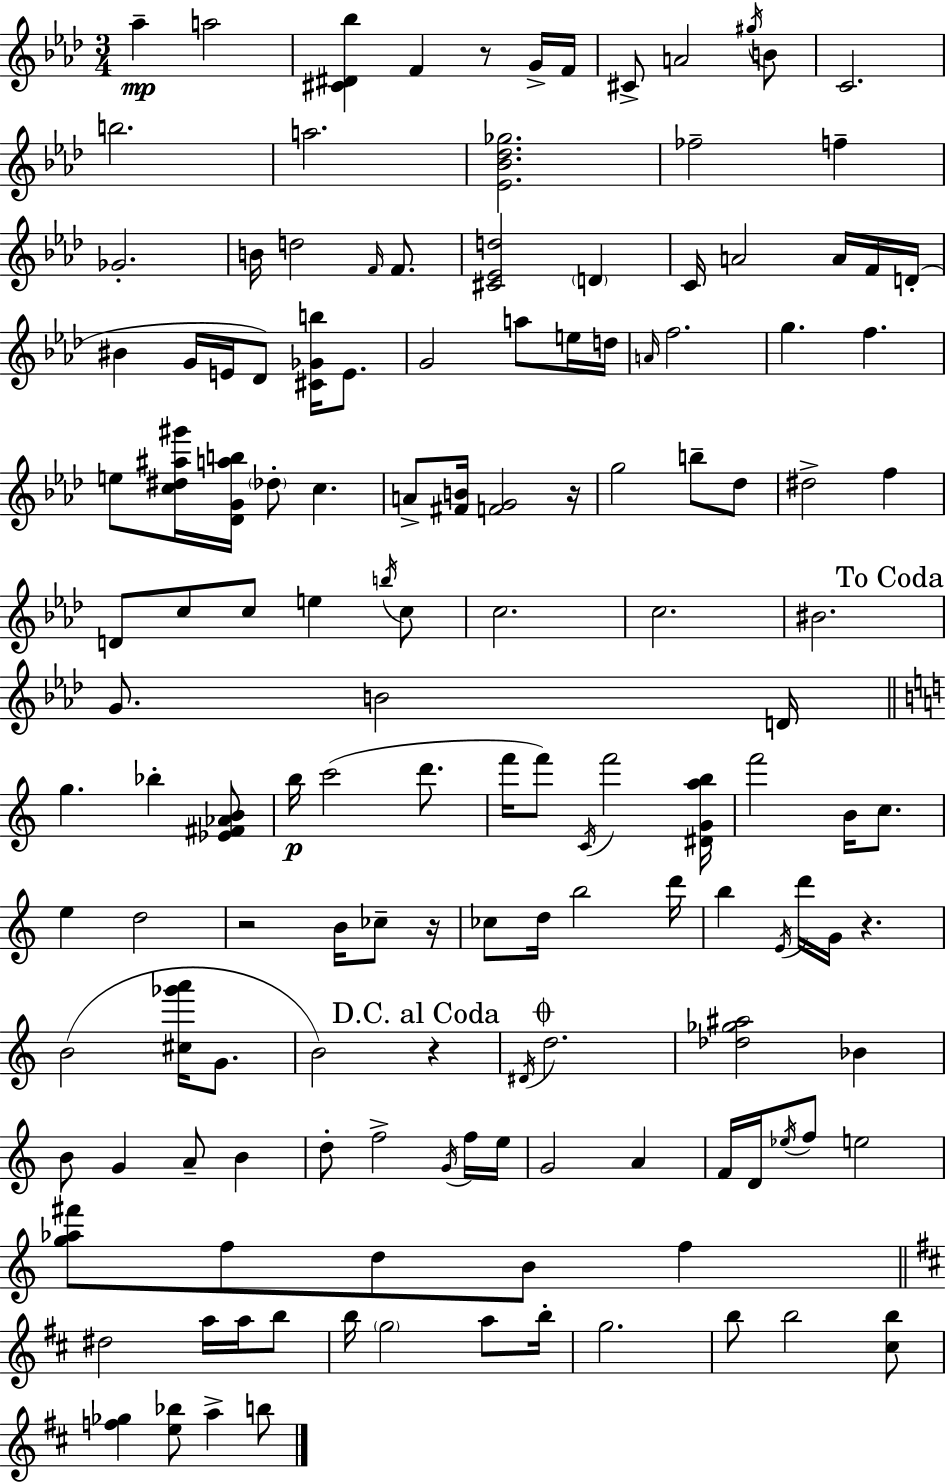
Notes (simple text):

Ab5/q A5/h [C#4,D#4,Bb5]/q F4/q R/e G4/s F4/s C#4/e A4/h {G#5/s} B4/e C4/h. B5/h. A5/h. [Eb4,Bb4,Db5,Gb5]/h. Fb5/h F5/q Gb4/h. B4/s D5/h {F4/s} F4/e. [C#4,Eb4,D5]/h D4/q C4/s A4/h A4/s F4/s D4/s B#4/q G4/s E4/s Db4/e [C#4,Gb4,B5]/s E4/e. G4/h A5/e E5/s D5/s {A4/s} F5/h. G5/q. F5/q. E5/e [C5,D#5,A#5,G#6]/s [Db4,G4,A5,B5]/s Db5/e C5/q. A4/e [F#4,B4]/s [F4,G4]/h R/s G5/h B5/e Db5/e D#5/h F5/q D4/e C5/e C5/e E5/q {B5/s} C5/e C5/h. C5/h. B#4/h. G4/e. B4/h D4/s G5/q. Bb5/q [Eb4,F#4,Ab4,B4]/e B5/s C6/h D6/e. F6/s F6/e {C4/s} F6/h [D#4,G4,A5,B5]/s F6/h B4/s C5/e. E5/q D5/h R/h B4/s Cb5/e R/s Cb5/e D5/s B5/h D6/s B5/q {E4/s} D6/s G4/s R/q. B4/h [C#5,Gb6,A6]/s G4/e. B4/h R/q {D#4/s} D5/h. [Db5,Gb5,A#5]/h Bb4/q B4/e G4/q A4/e B4/q D5/e F5/h {G4/s} F5/s E5/s G4/h A4/q F4/s D4/s {Eb5/s} F5/e E5/h [G5,Ab5,F#6]/e F5/e D5/e B4/e F5/q D#5/h A5/s A5/s B5/e B5/s G5/h A5/e B5/s G5/h. B5/e B5/h [C#5,B5]/e [F5,Gb5]/q [E5,Bb5]/e A5/q B5/e